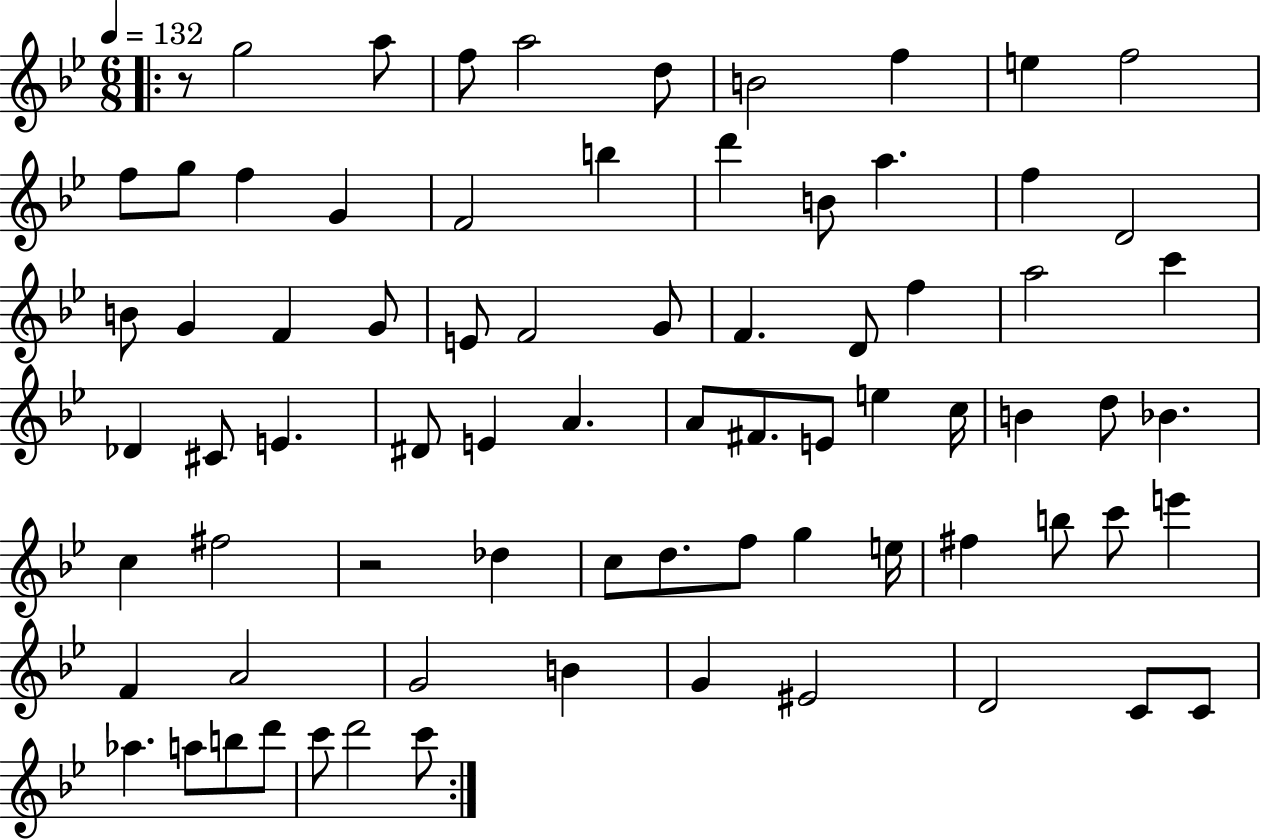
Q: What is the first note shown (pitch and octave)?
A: G5